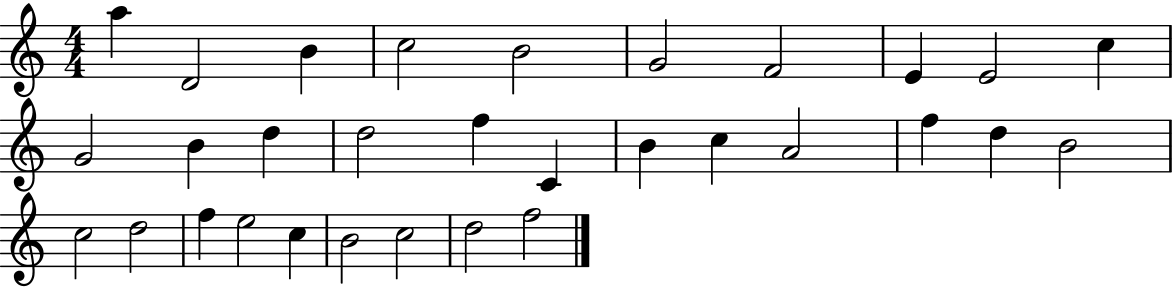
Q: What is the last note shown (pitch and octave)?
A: F5